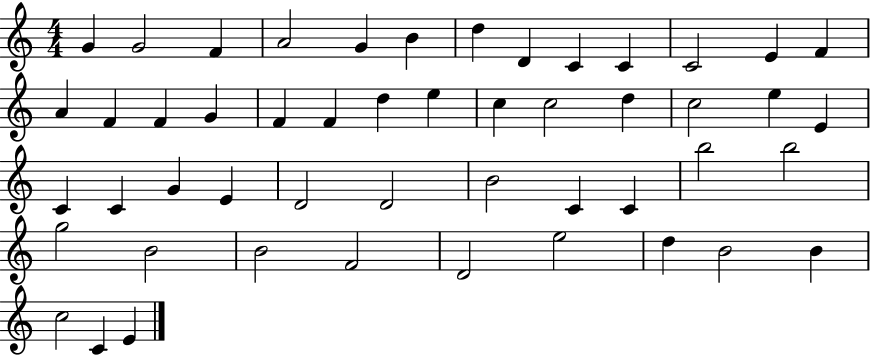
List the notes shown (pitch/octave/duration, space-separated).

G4/q G4/h F4/q A4/h G4/q B4/q D5/q D4/q C4/q C4/q C4/h E4/q F4/q A4/q F4/q F4/q G4/q F4/q F4/q D5/q E5/q C5/q C5/h D5/q C5/h E5/q E4/q C4/q C4/q G4/q E4/q D4/h D4/h B4/h C4/q C4/q B5/h B5/h G5/h B4/h B4/h F4/h D4/h E5/h D5/q B4/h B4/q C5/h C4/q E4/q